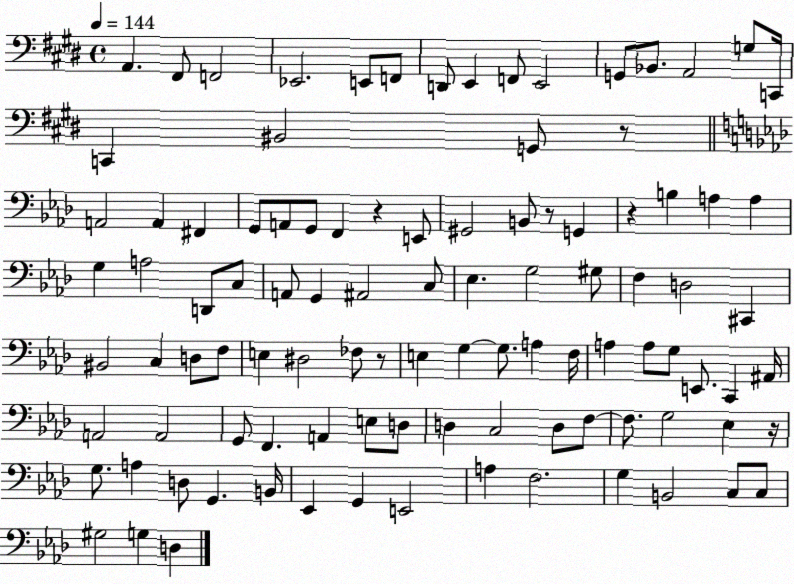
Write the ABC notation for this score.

X:1
T:
M:C
L:1/8
Q:1/4=144
K:E clef=bass
A,,3 F,, =F,,4 | _E,,6 =E,, =F,, | =D,, E,,2 =F,, E,,4 | =G,, _B,,3/2 A,,4 =G, =C,,/2 |
=C,,2 ^B,,4 =G,, z ||
K:Ab clef=bass
=A,,4 =A,,2 ^F,,2 | G,, =A,, G,, F,,2 z2 =E,, | ^G,,4 =B,, z =G,,2 | z2 =B,2 =A,2 =A,2 |
G,2 =A,4 =D,, C, | =A,, G,,2 ^A,,4 C, | E,3 G,4 ^G, | F,2 =D,4 ^C,,2 |
^B,,4 C,2 =D, F, | =E,2 ^D,4 _F, z | =E,2 G,2- G,3/2 =A,2 F,/2 | =A,2 =A, G, =E,,3/2 C,,2 ^A,,/2 |
=A,,4 =A,,4 | G,, F,,3 =A,,2 =E, =D, | =D,2 C,4 =D, F,- | F,3/2 G,4 E,2 z/2 |
G,3/2 =A,2 =D, G,,3 =B,,/2 | E,,2 G,,2 =E,,4 | =A,2 F,6 | G,2 =B,,4 C, C, |
^G,4 =G,2 =D,2 |]